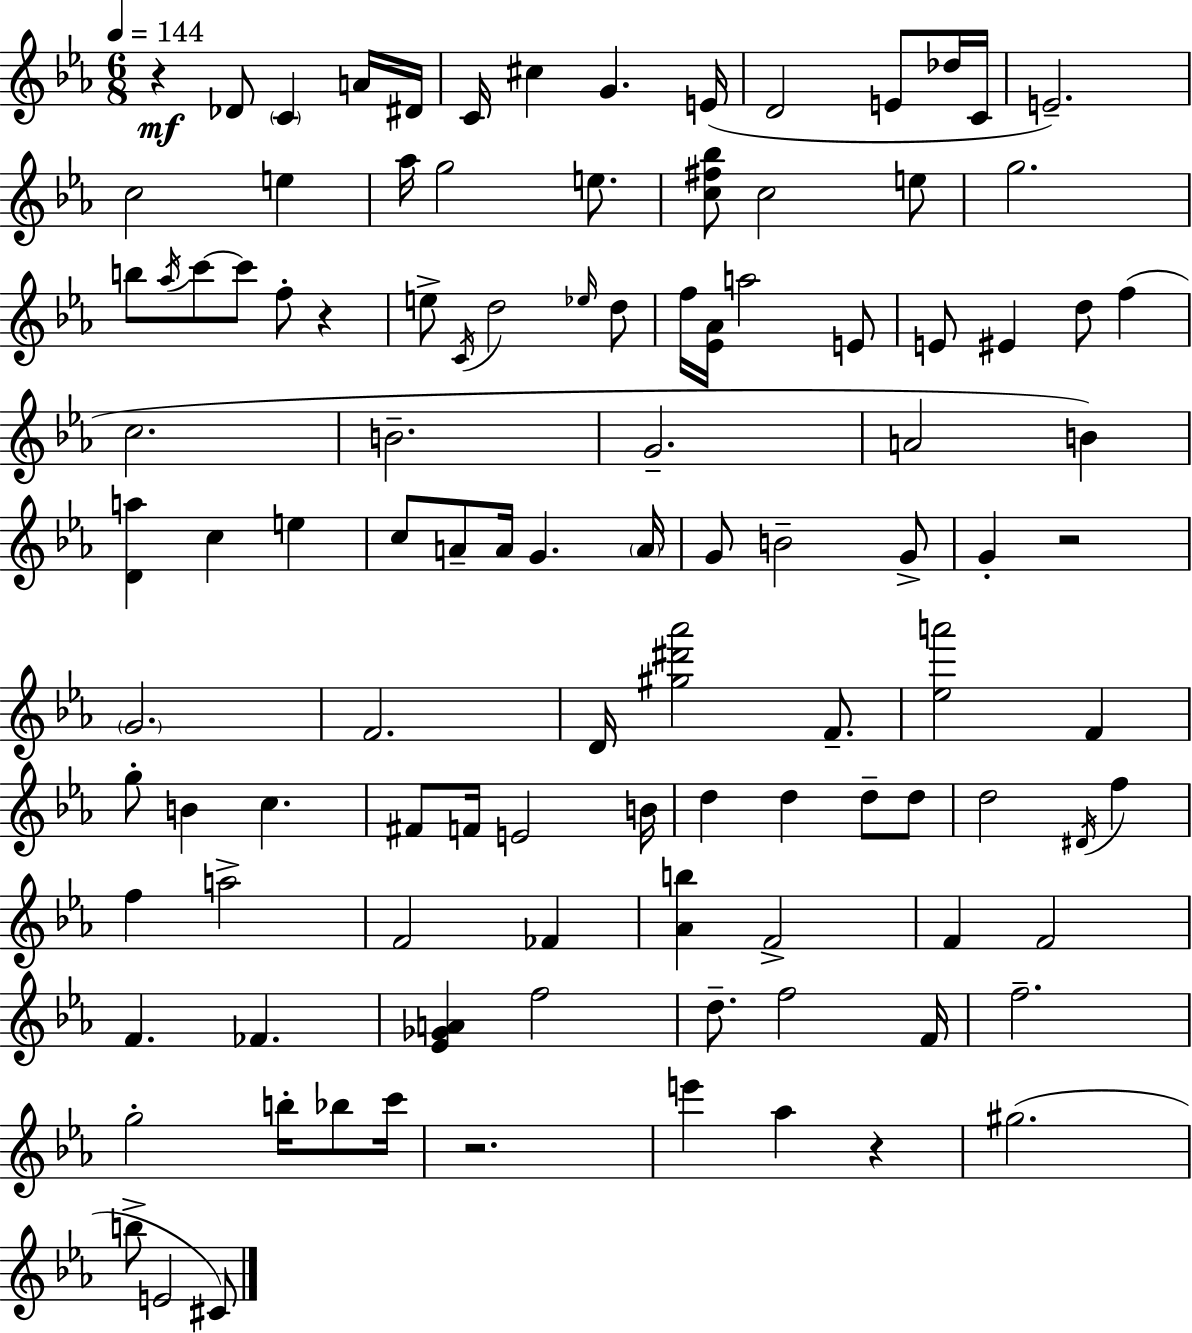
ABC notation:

X:1
T:
M:6/8
L:1/8
Q:1/4=144
K:Eb
!mf!z2 _D C2 =A/2 ^D/2 | C/2 ^c2 G3 (=E/2 | D4 =E _d/2 C/2 | !tenuto!=E6) |
c4 =e2 | a/2 g4 =e3/2 | [c^fb] c4 =e | g6 |
=b {/a/2} c'- c' .f z2 | !accent!=e {/C/2} d4 {_e/2} d | f/2 [EA]/2 =a4 =E | =E ^E2 d (f2 |
c6 | !tenuto!=B6 | !tenuto!G6 | =A4 =B2) |
[D=a]2 c2 =e2 | c !tenuto!=A =A/2 G3 =A/2 | G !tenuto!=B4 !accent!G | .G2 z4 |
G6 | F6 | D/2 [^g^d'a']4 !tenuto!F3/2 | [e=a']4 F2 |
.g =B2 c3 | ^F =F/2 =E4 =B/2 | d2 d2 !tenuto!d d | d4 {/^D/2} f2 |
f2 !accent!=a4 | F4 _F2 | [A=b]2 !accent!F4 | F2 F4 |
F3 _F3 | [E_G=A]2 f4 | !tenuto!d3/2 f4 F/2 | !tenuto!f6 |
.g4 .=b/2 _b c'/2 | z6 | =e'2 a2 z2 | (^g6 |
!accent!=b =E4 ^C) |]